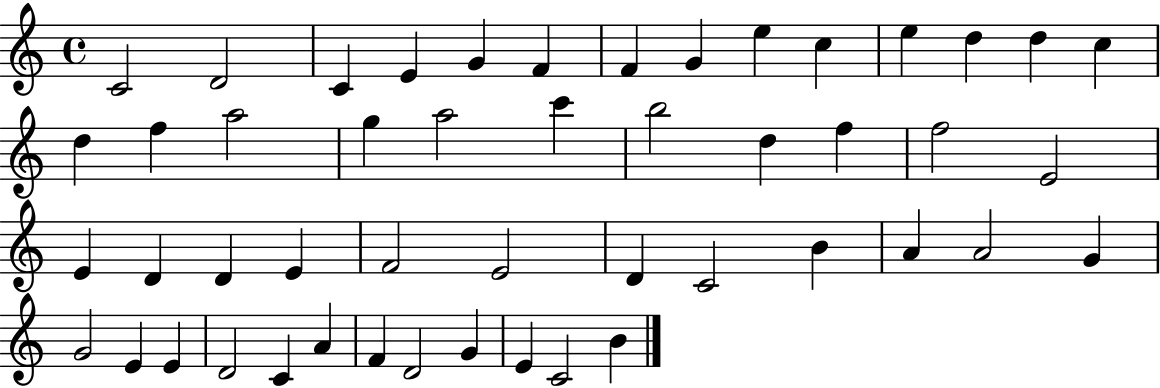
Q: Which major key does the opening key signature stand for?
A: C major